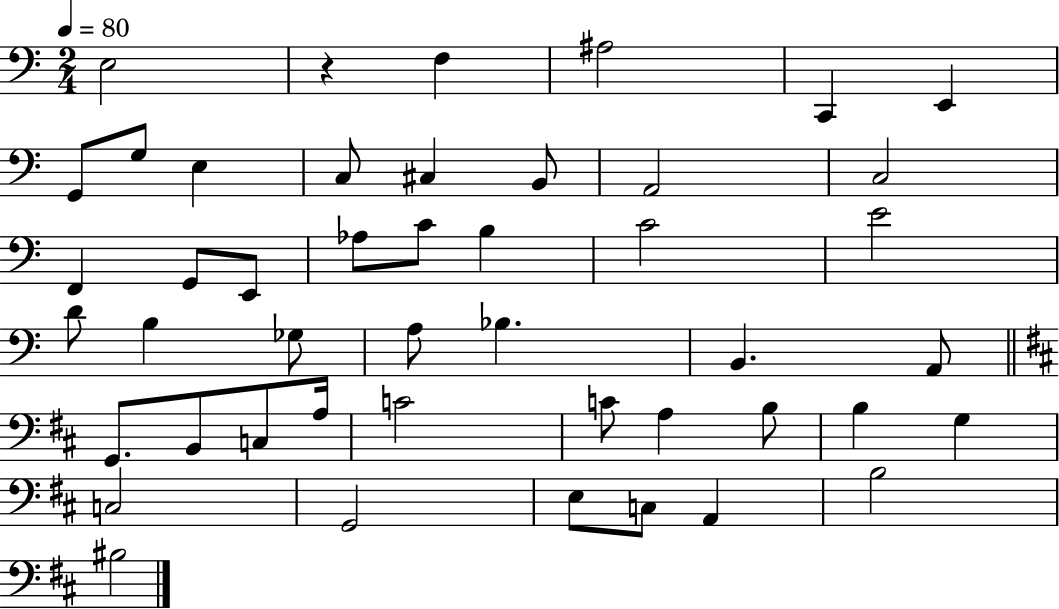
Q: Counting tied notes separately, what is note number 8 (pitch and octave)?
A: E3